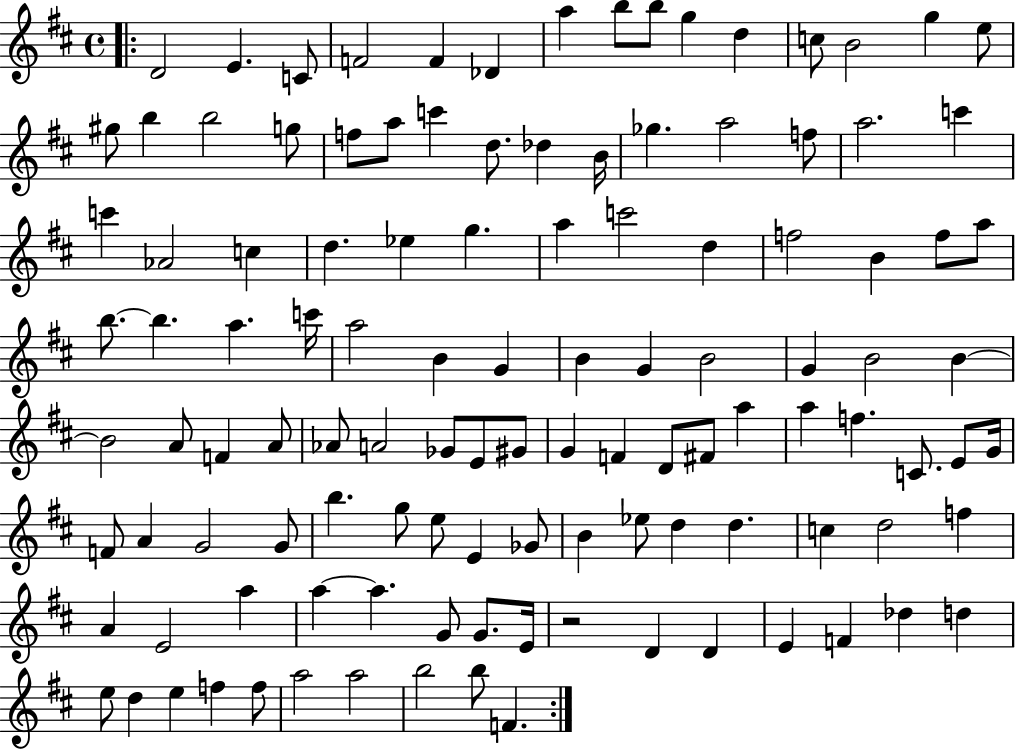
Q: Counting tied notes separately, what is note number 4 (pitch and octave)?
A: F4